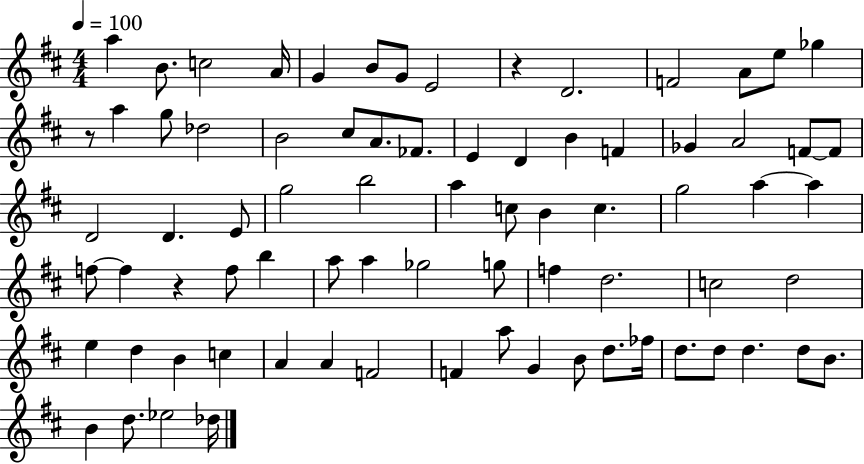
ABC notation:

X:1
T:
M:4/4
L:1/8
Q:1/4=100
K:D
a2 B3/2 =c4 A/2 | G2 B G E4 | z2 D6 | =F4 A e _g2 |
z a2 g _d4 | B4 c A3/2 _F3/2 | E2 D2 B2 =F2 | _G2 A4 =F- =F |
D4 D3 E | g4 b4 | a2 =c B2 =c3 | g4 a2- a2 |
=f- =f2 z2 =f b2 | a a2 _g4 =g | =f2 d6 | =c4 d4 |
e2 d2 B2 =c2 | A2 A2 =F4 | =F2 a G2 B d3/2 _f/2 | d3/2 d d3 d B3/2 |
B2 d3/2 _e4 _d/2 |]